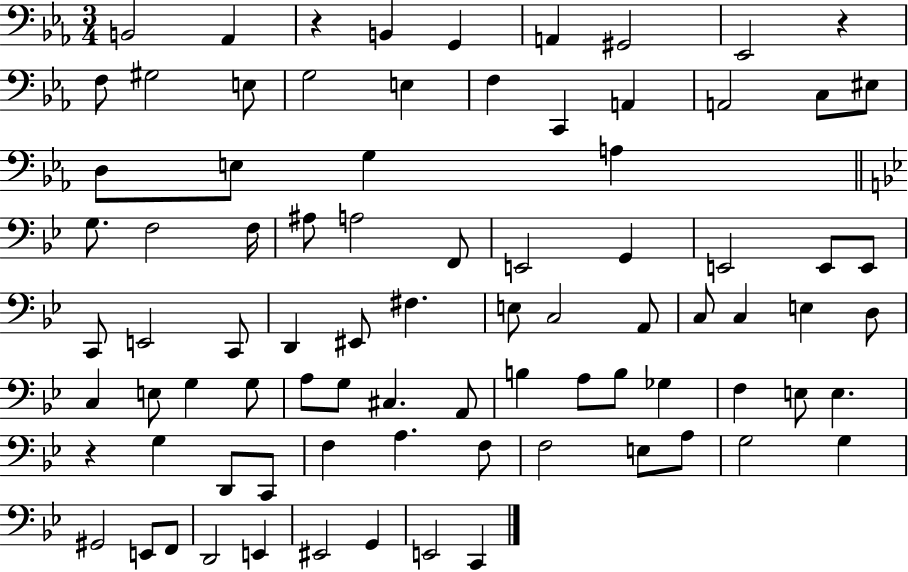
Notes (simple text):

B2/h Ab2/q R/q B2/q G2/q A2/q G#2/h Eb2/h R/q F3/e G#3/h E3/e G3/h E3/q F3/q C2/q A2/q A2/h C3/e E#3/e D3/e E3/e G3/q A3/q G3/e. F3/h F3/s A#3/e A3/h F2/e E2/h G2/q E2/h E2/e E2/e C2/e E2/h C2/e D2/q E#2/e F#3/q. E3/e C3/h A2/e C3/e C3/q E3/q D3/e C3/q E3/e G3/q G3/e A3/e G3/e C#3/q. A2/e B3/q A3/e B3/e Gb3/q F3/q E3/e E3/q. R/q G3/q D2/e C2/e F3/q A3/q. F3/e F3/h E3/e A3/e G3/h G3/q G#2/h E2/e F2/e D2/h E2/q E#2/h G2/q E2/h C2/q